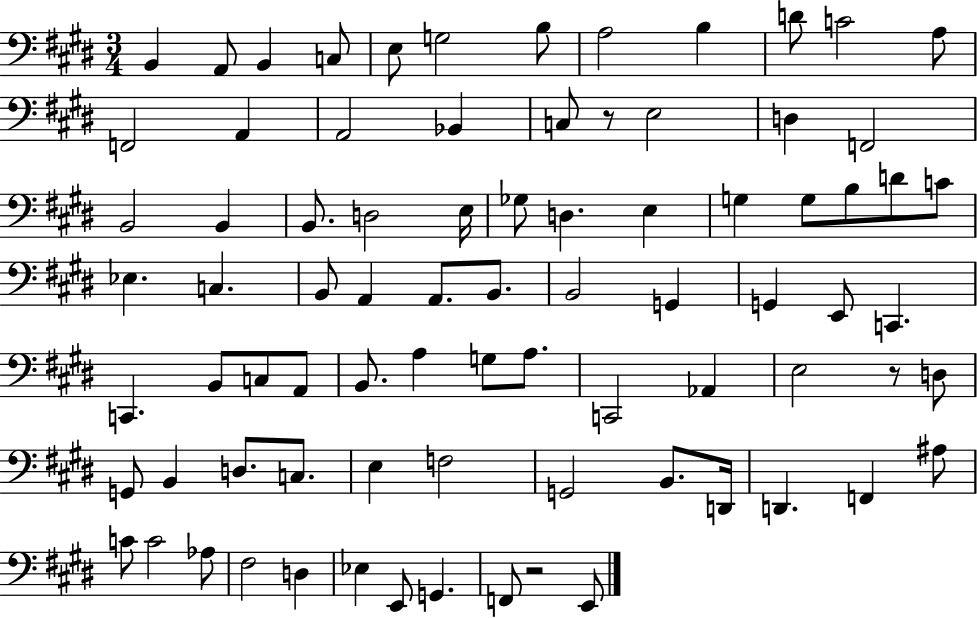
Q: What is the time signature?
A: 3/4